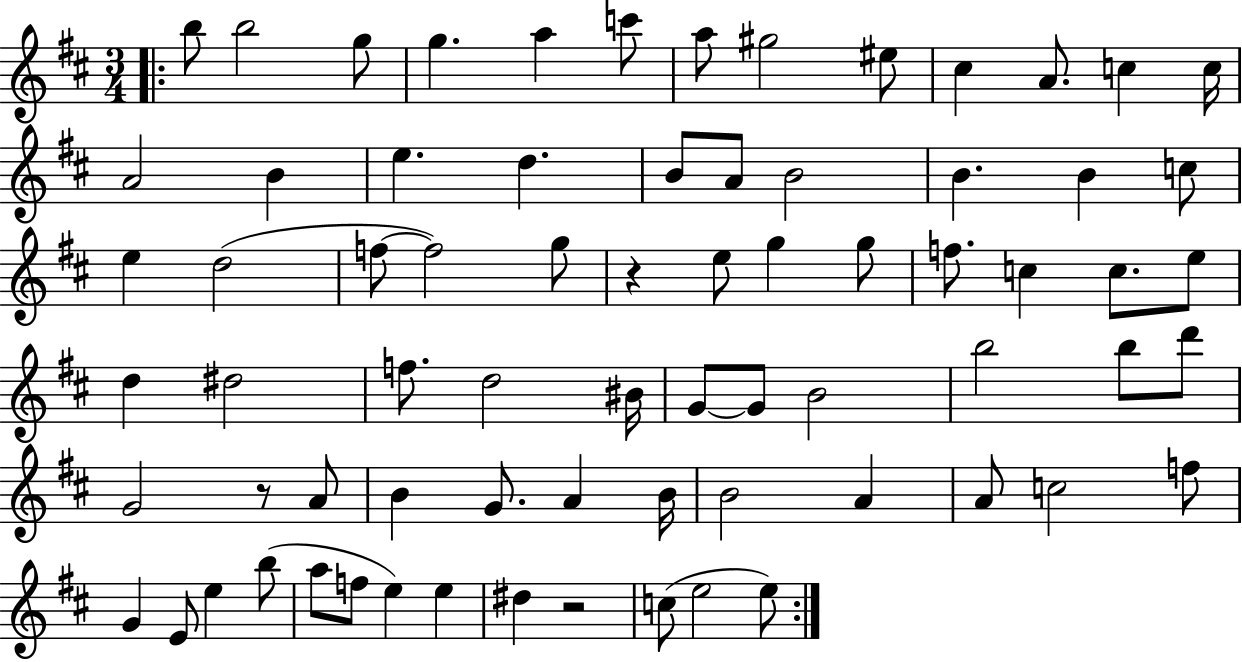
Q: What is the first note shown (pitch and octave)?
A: B5